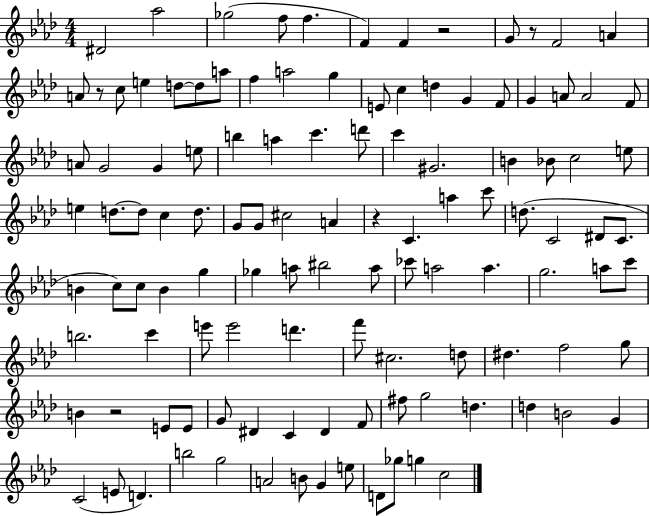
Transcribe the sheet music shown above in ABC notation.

X:1
T:
M:4/4
L:1/8
K:Ab
^D4 a4 | (_g4 f f3 | F2) F2 z4 | G z F4 =A2 |
=A z c =e2 =d- =d =a | f2 =a4 g2 | =E c2 =d2 G2 F | G2 =A =A4 F |
=A G4 G2 =e | =b2 =a2 c'3 =d' | c'2 ^G6 | =B2 _B c4 =e |
=e2 =d3/2- =d c2 =d3/2 | G G ^c4 =A2 | z2 C3 =a2 c' | (=d3/2 C4 ^D C3/2 |
=B2 c) c =B2 g2 | _g2 =a ^b4 =a | _c' =a4 =a3 | g6 =a c' |
=b6 c'2 | =e' =e'4 =d'3 | f' ^c6 =d | ^d3 f4 g |
=B2 z4 =E =E | G ^D2 C2 ^D2 F | ^f g4 =d3 | =d2 =B4 G2 |
(C4 =E =D3) | =b4 g4 | =A4 =B G2 =e | =D _g =g2 c4 |]